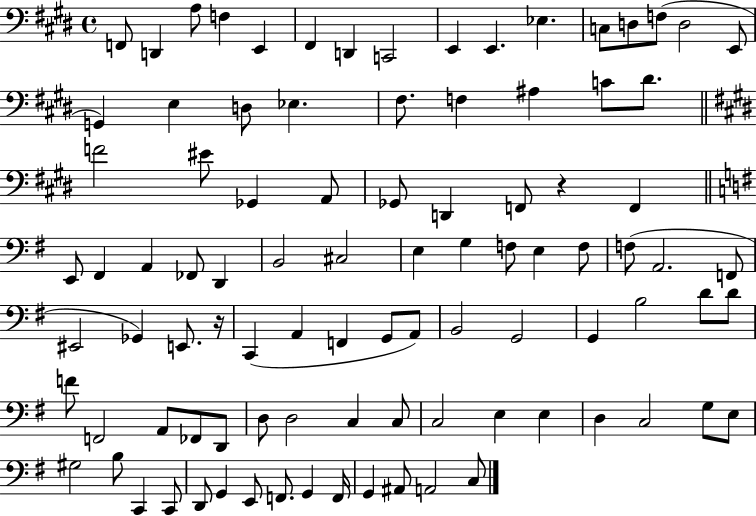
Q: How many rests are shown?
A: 2